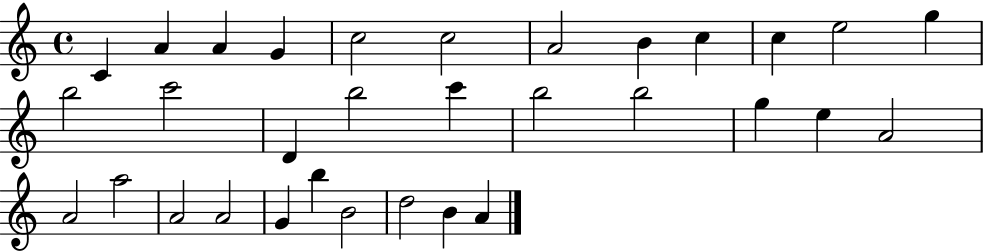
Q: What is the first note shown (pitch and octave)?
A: C4